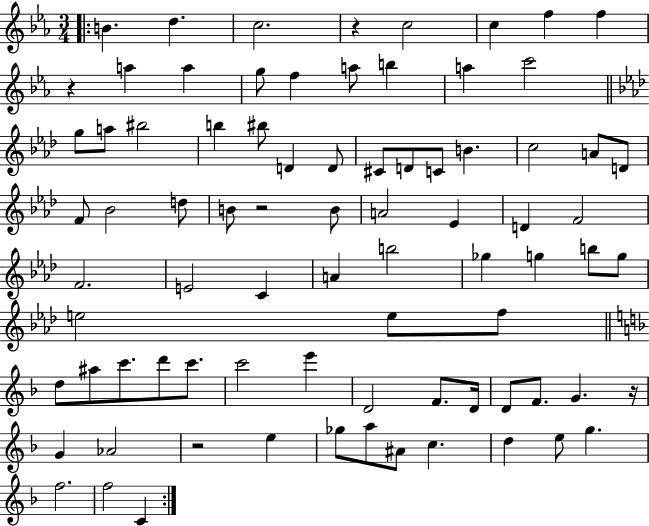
X:1
T:
M:3/4
L:1/8
K:Eb
|: =B3 d3 | c6 | z2 c4 | c2 f2 f2 |
z2 =a2 =a2 | g f2 =a =b2 | =a2 c'4 ||
K:Ab
g =a ^b4 | =b2 ^b =D2 =D | ^C =D =C =B3 | c4 =A =D |
F B4 =d | =B z4 =B | =A4 E2 | =D2 F4 |
F6 | =E4 C2 | =A2 =b4 | _g2 =g2 =b =g |
=e4 =e f ||
K:F
d ^a c'3/2 d' c'3/2 | c'4 e'2 | D4 F3/2 D/2 | D F3/2 G3 z/2 |
G2 _A4 | z4 e2 | _g a ^A c3 | d2 e g3 |
f6 | f4 C2 :|